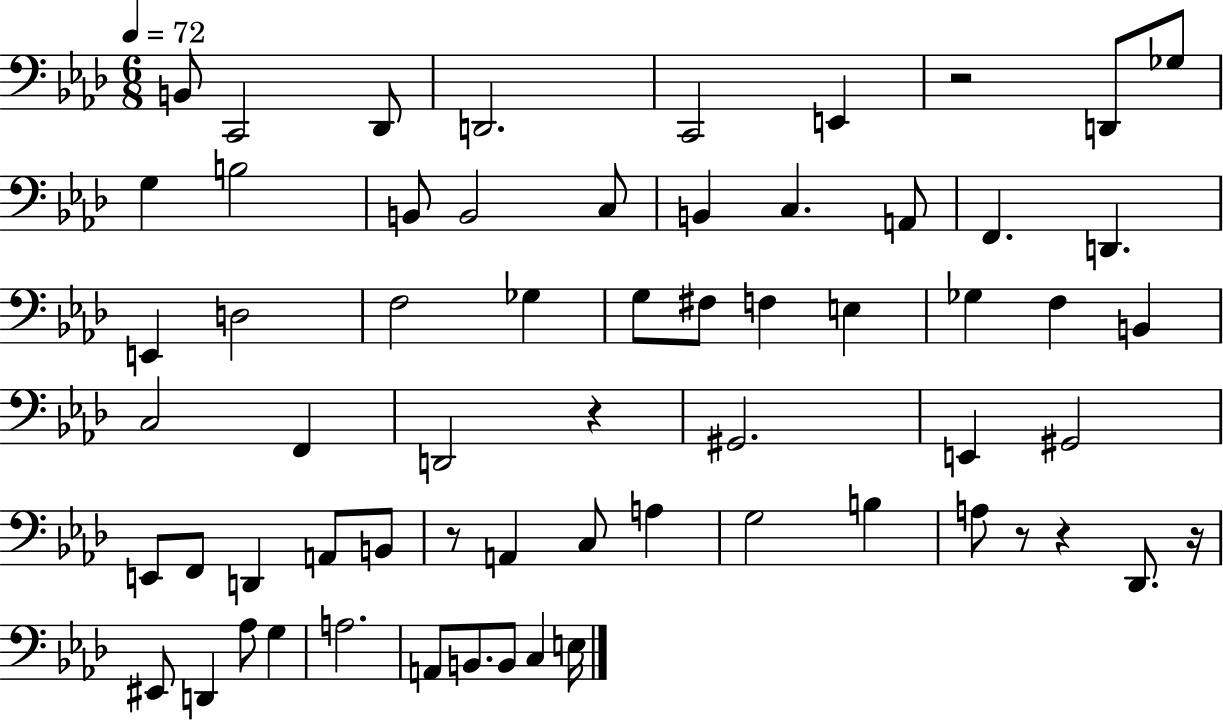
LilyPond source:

{
  \clef bass
  \numericTimeSignature
  \time 6/8
  \key aes \major
  \tempo 4 = 72
  b,8 c,2 des,8 | d,2. | c,2 e,4 | r2 d,8 ges8 | \break g4 b2 | b,8 b,2 c8 | b,4 c4. a,8 | f,4. d,4. | \break e,4 d2 | f2 ges4 | g8 fis8 f4 e4 | ges4 f4 b,4 | \break c2 f,4 | d,2 r4 | gis,2. | e,4 gis,2 | \break e,8 f,8 d,4 a,8 b,8 | r8 a,4 c8 a4 | g2 b4 | a8 r8 r4 des,8. r16 | \break eis,8 d,4 aes8 g4 | a2. | a,8 b,8. b,8 c4 e16 | \bar "|."
}